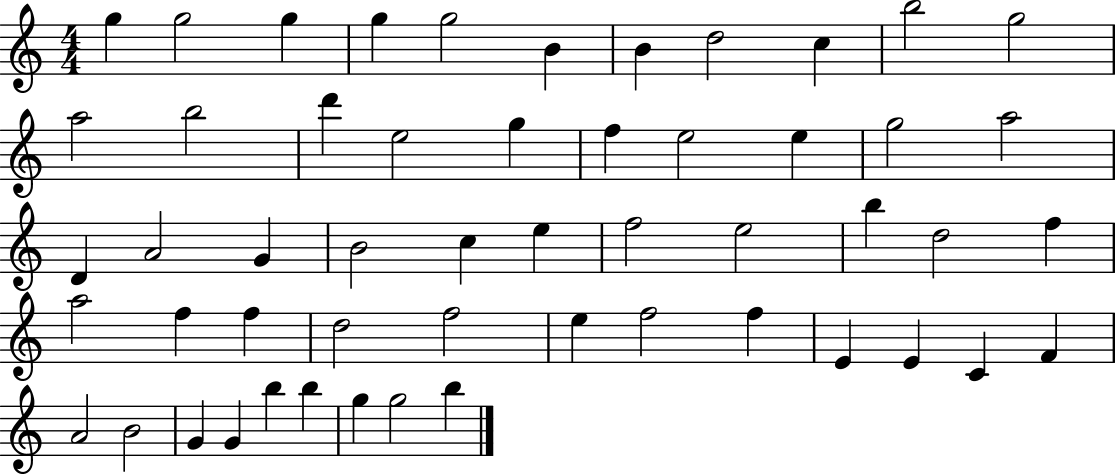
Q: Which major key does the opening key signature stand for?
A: C major